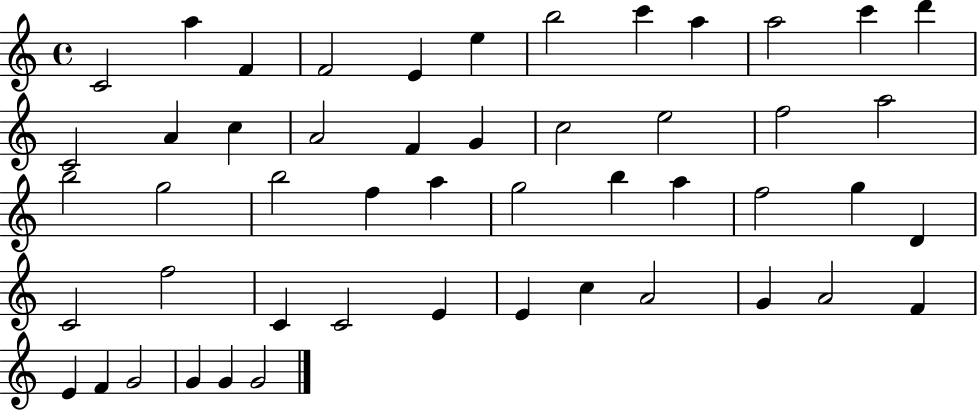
C4/h A5/q F4/q F4/h E4/q E5/q B5/h C6/q A5/q A5/h C6/q D6/q C4/h A4/q C5/q A4/h F4/q G4/q C5/h E5/h F5/h A5/h B5/h G5/h B5/h F5/q A5/q G5/h B5/q A5/q F5/h G5/q D4/q C4/h F5/h C4/q C4/h E4/q E4/q C5/q A4/h G4/q A4/h F4/q E4/q F4/q G4/h G4/q G4/q G4/h